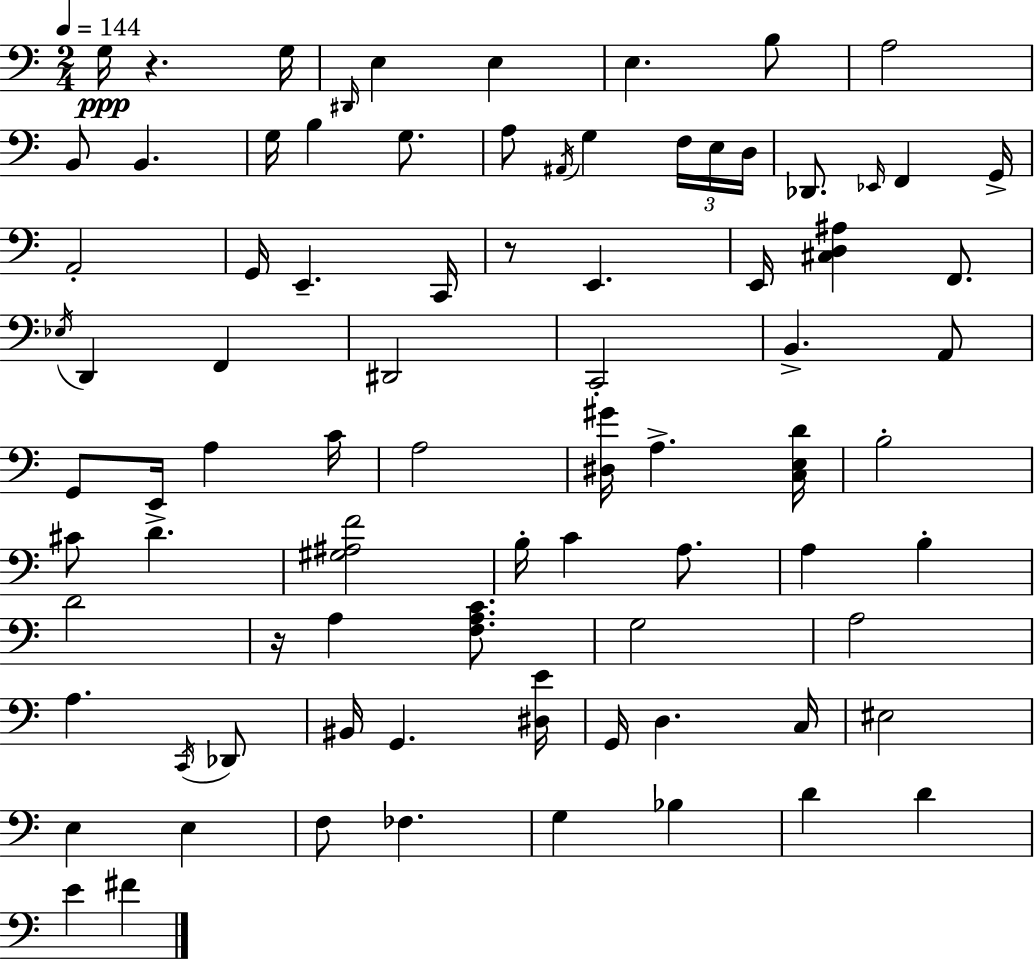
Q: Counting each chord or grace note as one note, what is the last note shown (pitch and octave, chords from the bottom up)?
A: F#4